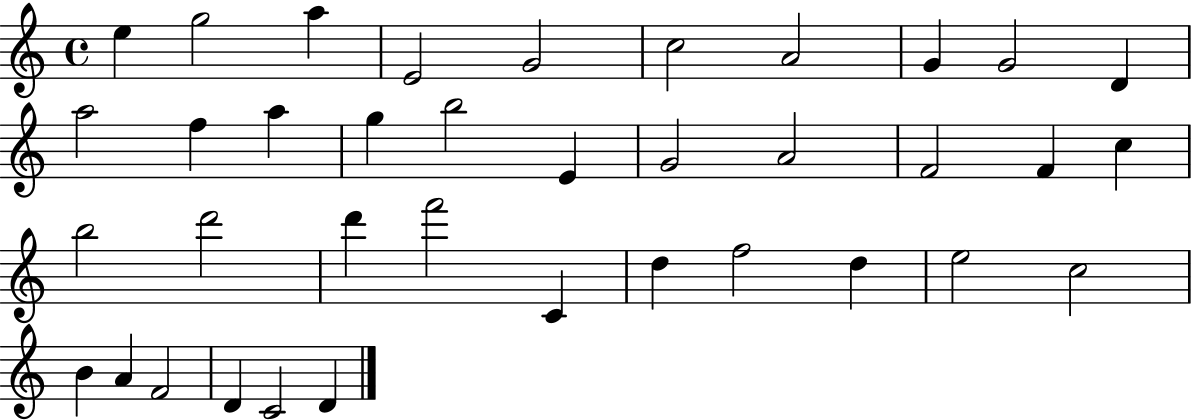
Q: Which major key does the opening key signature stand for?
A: C major